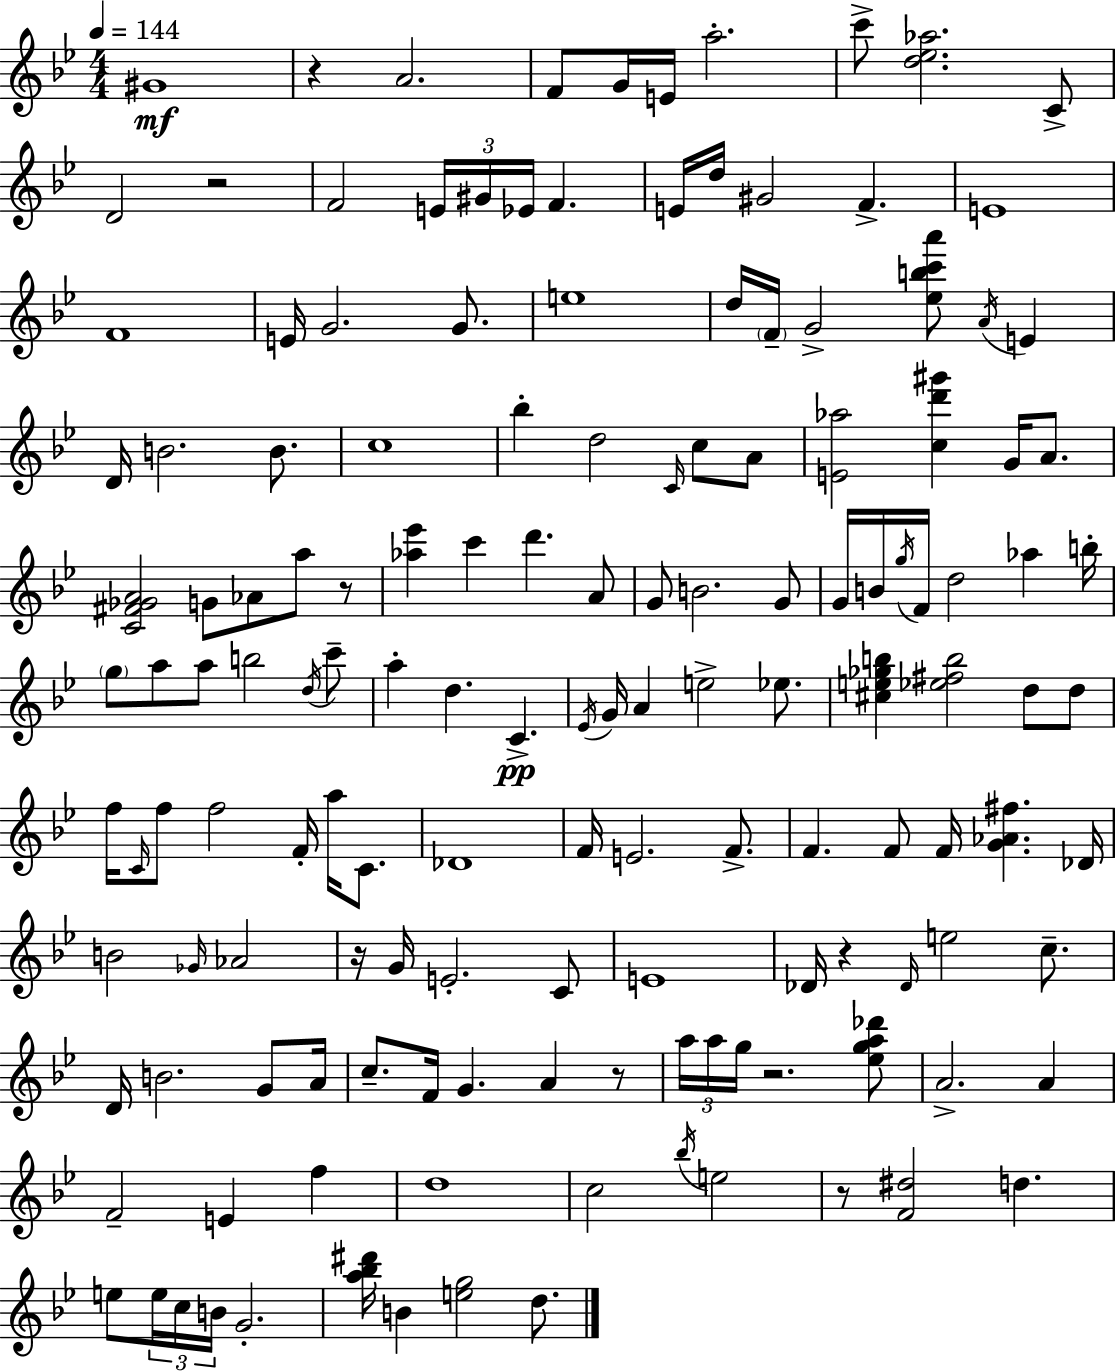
{
  \clef treble
  \numericTimeSignature
  \time 4/4
  \key bes \major
  \tempo 4 = 144
  gis'1\mf | r4 a'2. | f'8 g'16 e'16 a''2.-. | c'''8-> <d'' ees'' aes''>2. c'8-> | \break d'2 r2 | f'2 \tuplet 3/2 { e'16 gis'16 ees'16 } f'4. | e'16 d''16 gis'2 f'4.-> | e'1 | \break f'1 | e'16 g'2. g'8. | e''1 | d''16 \parenthesize f'16-- g'2-> <ees'' b'' c''' a'''>8 \acciaccatura { a'16 } e'4 | \break d'16 b'2. b'8. | c''1 | bes''4-. d''2 \grace { c'16 } c''8 a'8 | <e' aes''>2 <c'' d''' gis'''>4 g'16 a'8. | \break <c' fis' ges' a'>2 g'8 aes'8 a''8 r8 | <aes'' ees'''>4 c'''4 d'''4. a'8 | g'8 b'2. g'8 | g'16 b'16 \acciaccatura { g''16 } f'16 d''2 aes''4 b''16-. | \break \parenthesize g''8 a''8 a''8 b''2 \acciaccatura { d''16 } c'''8-- | a''4-. d''4. c'4.->\pp | \acciaccatura { ees'16 } g'16 a'4 e''2-> ees''8. | <cis'' e'' ges'' b''>4 <ees'' fis'' b''>2 d''8 d''8 | \break f''16 \grace { c'16 } f''8 f''2 f'16-. a''16 c'8. | des'1 | f'16 e'2. f'8.-> | f'4. f'8 f'16 <g' aes' fis''>4. des'16 | \break b'2 \grace { ges'16 } aes'2 | r16 g'16 e'2.-. c'8 | e'1 | des'16 r4 \grace { des'16 } e''2 c''8.-- | \break d'16 b'2. g'8 a'16 | c''8.-- f'16 g'4. a'4 r8 | \tuplet 3/2 { a''16 a''16 g''16 } r2. <ees'' g'' a'' des'''>8 | a'2.-> a'4 | \break f'2-- e'4 f''4 | d''1 | c''2 \acciaccatura { bes''16 } e''2 | r8 <f' dis''>2 d''4. | \break e''8 \tuplet 3/2 { e''16 c''16 b'16 } g'2.-. | <a'' bes'' dis'''>16 b'4 <e'' g''>2 d''8. | \bar "|."
}